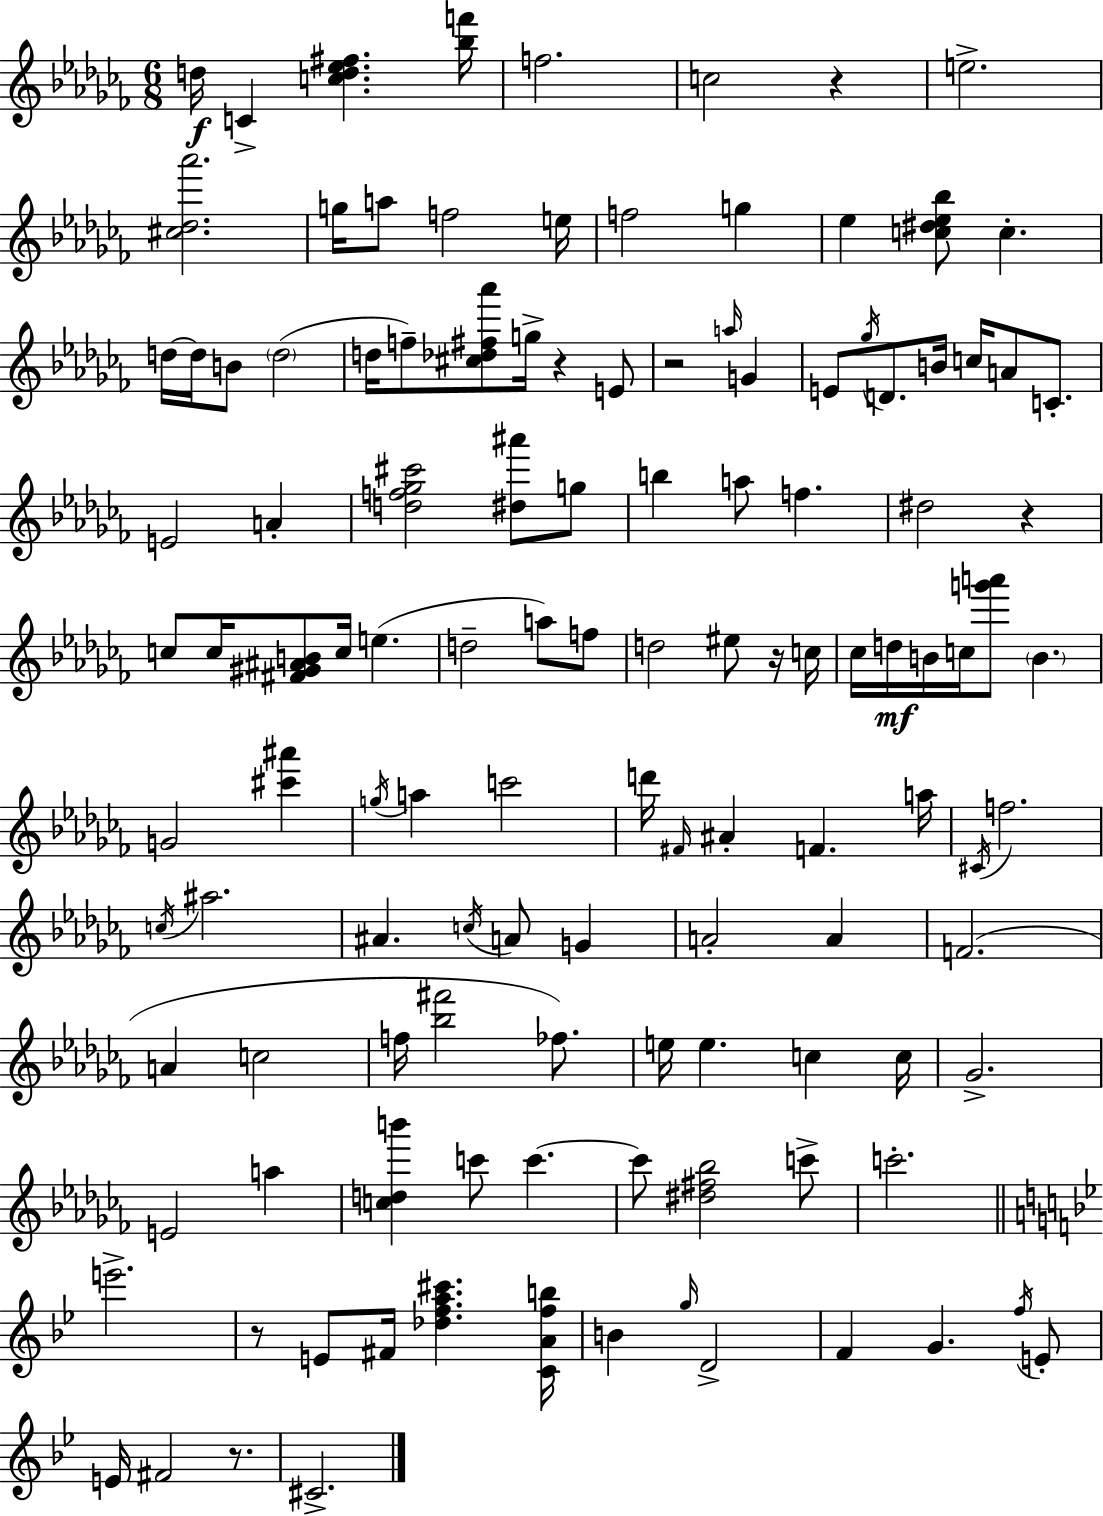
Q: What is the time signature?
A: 6/8